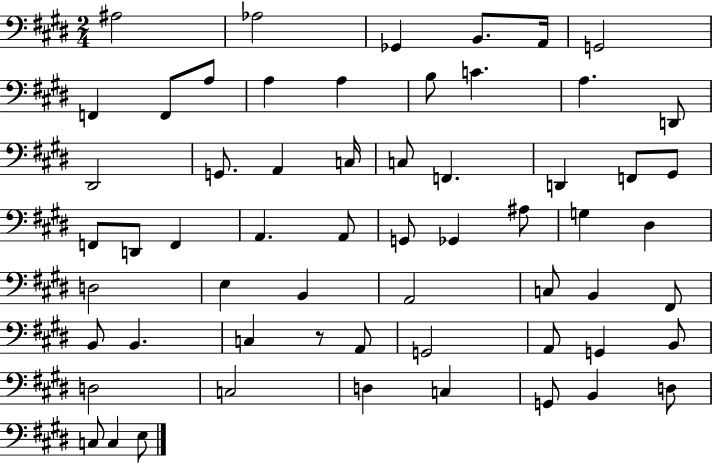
A#3/h Ab3/h Gb2/q B2/e. A2/s G2/h F2/q F2/e A3/e A3/q A3/q B3/e C4/q. A3/q. D2/e D#2/h G2/e. A2/q C3/s C3/e F2/q. D2/q F2/e G#2/e F2/e D2/e F2/q A2/q. A2/e G2/e Gb2/q A#3/e G3/q D#3/q D3/h E3/q B2/q A2/h C3/e B2/q F#2/e B2/e B2/q. C3/q R/e A2/e G2/h A2/e G2/q B2/e D3/h C3/h D3/q C3/q G2/e B2/q D3/e C3/e C3/q E3/e